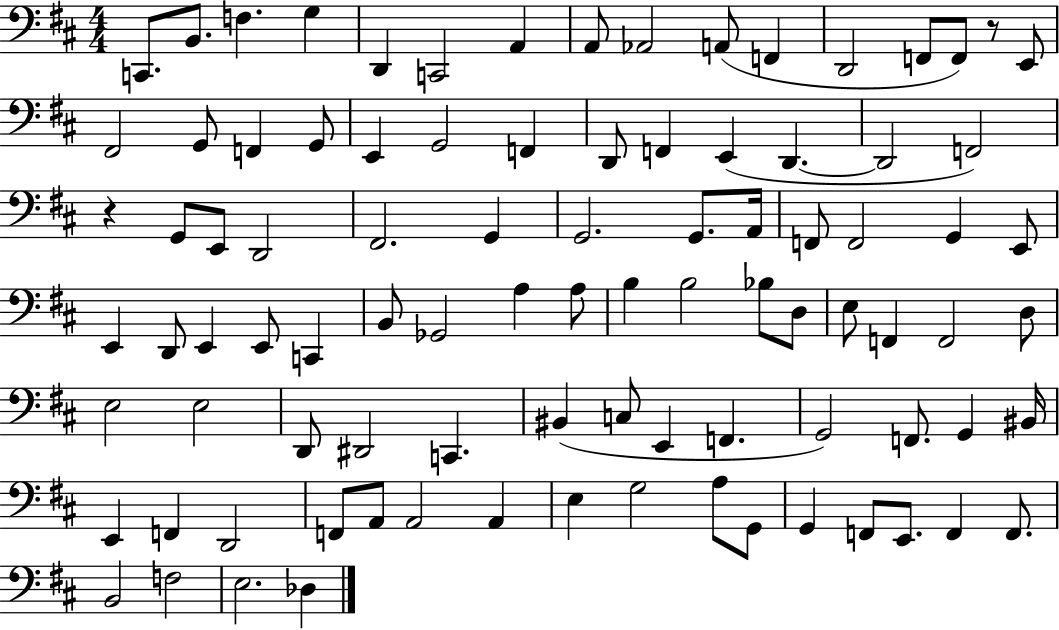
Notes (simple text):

C2/e. B2/e. F3/q. G3/q D2/q C2/h A2/q A2/e Ab2/h A2/e F2/q D2/h F2/e F2/e R/e E2/e F#2/h G2/e F2/q G2/e E2/q G2/h F2/q D2/e F2/q E2/q D2/q. D2/h F2/h R/q G2/e E2/e D2/h F#2/h. G2/q G2/h. G2/e. A2/s F2/e F2/h G2/q E2/e E2/q D2/e E2/q E2/e C2/q B2/e Gb2/h A3/q A3/e B3/q B3/h Bb3/e D3/e E3/e F2/q F2/h D3/e E3/h E3/h D2/e D#2/h C2/q. B#2/q C3/e E2/q F2/q. G2/h F2/e. G2/q B#2/s E2/q F2/q D2/h F2/e A2/e A2/h A2/q E3/q G3/h A3/e G2/e G2/q F2/e E2/e. F2/q F2/e. B2/h F3/h E3/h. Db3/q